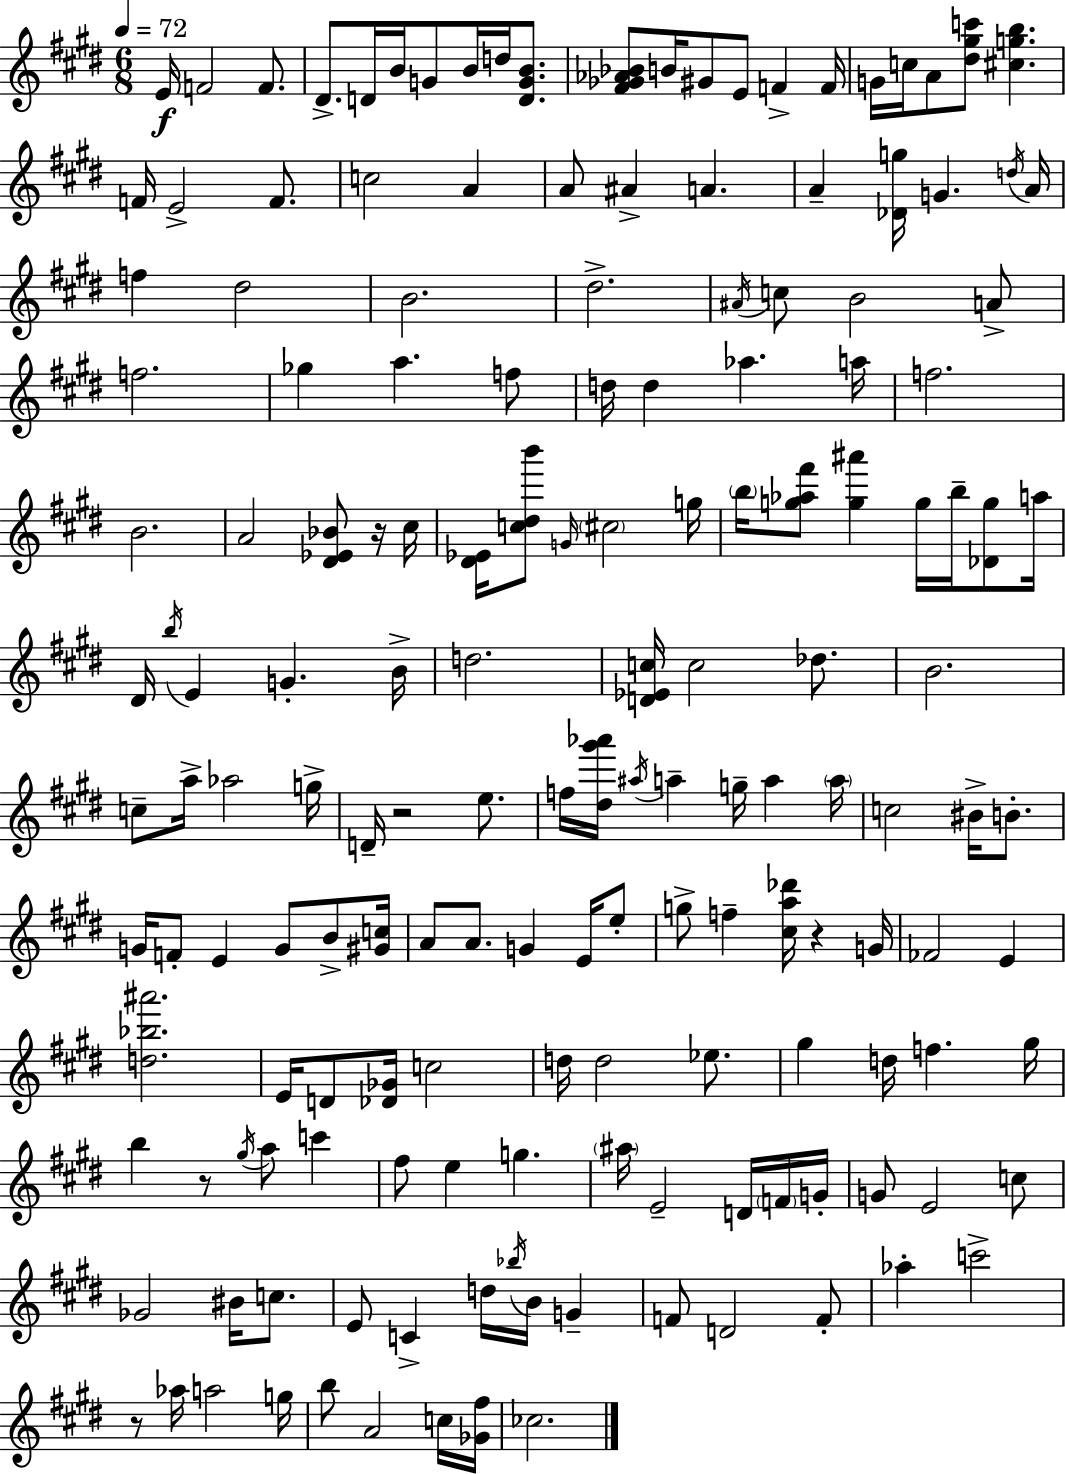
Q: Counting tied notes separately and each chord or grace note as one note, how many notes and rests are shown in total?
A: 164